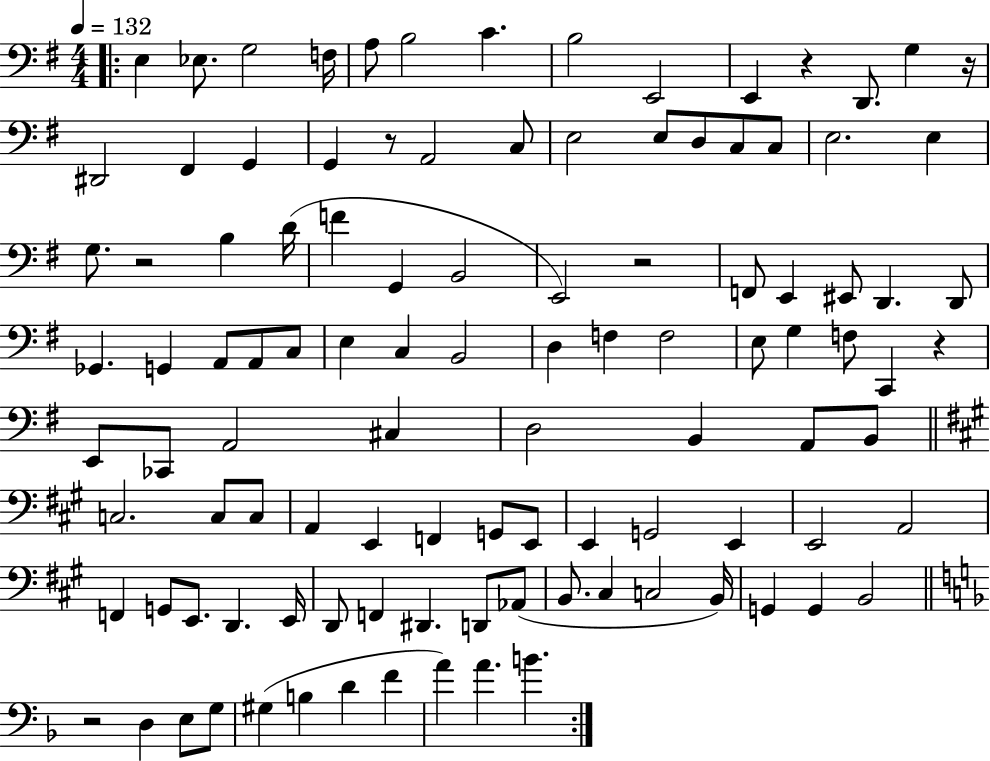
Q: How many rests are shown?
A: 7